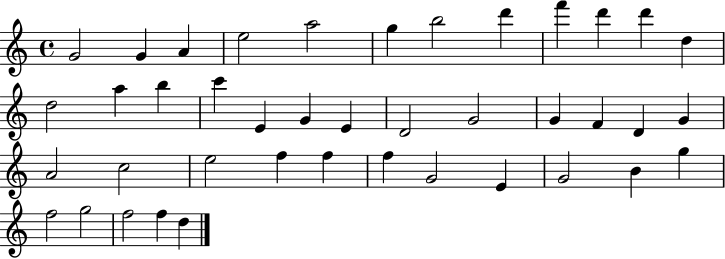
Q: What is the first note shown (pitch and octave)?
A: G4